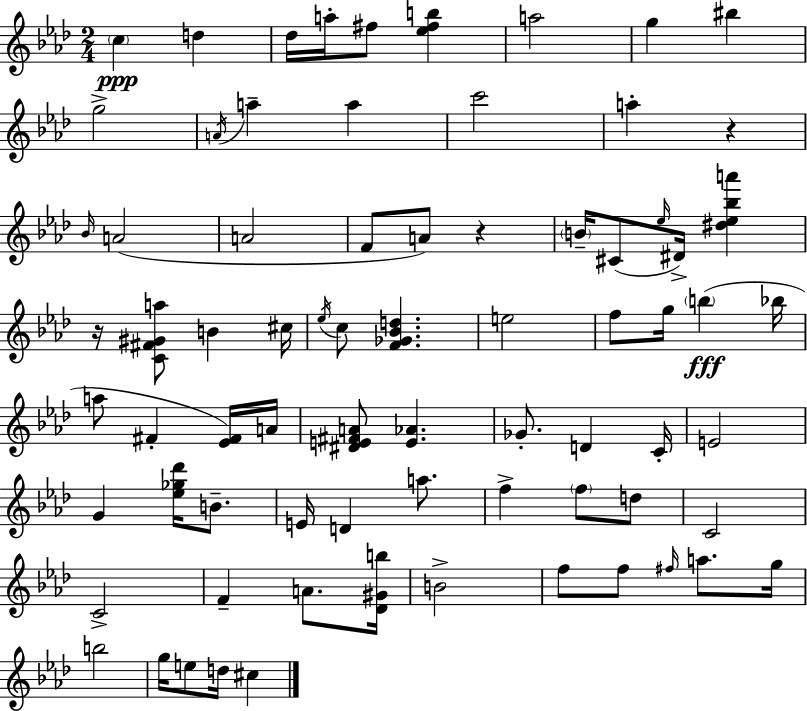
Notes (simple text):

C5/q D5/q Db5/s A5/s F#5/e [Eb5,F#5,B5]/q A5/h G5/q B#5/q G5/h {A4/s} A5/q A5/q C6/h A5/q R/q {Bb4/s} A4/h A4/h F4/e A4/e R/q B4/s C#4/e {Eb5/s} D#4/s [D#5,Eb5,Bb5,A6]/q R/s [C4,F#4,G#4,A5]/e B4/q C#5/s {Eb5/s} C5/e [F4,Gb4,Bb4,D5]/q. E5/h F5/e G5/s B5/q Bb5/s A5/e F#4/q [Eb4,F#4]/s A4/s [D#4,E4,F#4,A4]/e [E4,Ab4]/q. Gb4/e. D4/q C4/s E4/h G4/q [Eb5,Gb5,Db6]/s B4/e. E4/s D4/q A5/e. F5/q F5/e D5/e C4/h C4/h F4/q A4/e. [Db4,G#4,B5]/s B4/h F5/e F5/e {F#5/s} A5/e. G5/s B5/h G5/s E5/e D5/s C#5/q